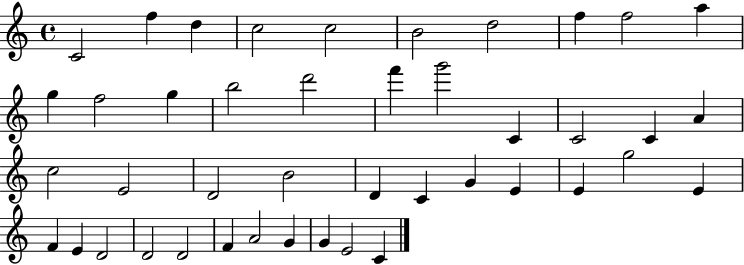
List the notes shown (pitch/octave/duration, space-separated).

C4/h F5/q D5/q C5/h C5/h B4/h D5/h F5/q F5/h A5/q G5/q F5/h G5/q B5/h D6/h F6/q G6/h C4/q C4/h C4/q A4/q C5/h E4/h D4/h B4/h D4/q C4/q G4/q E4/q E4/q G5/h E4/q F4/q E4/q D4/h D4/h D4/h F4/q A4/h G4/q G4/q E4/h C4/q